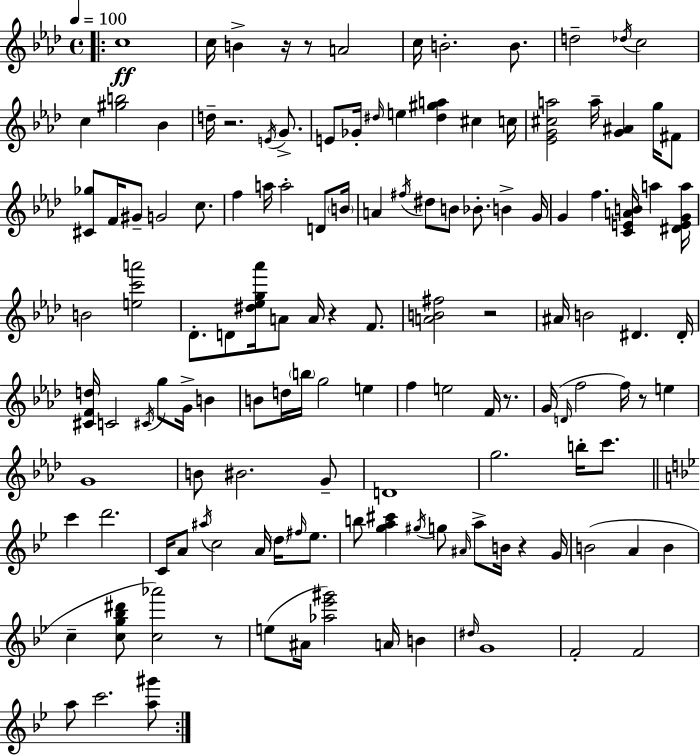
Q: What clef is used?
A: treble